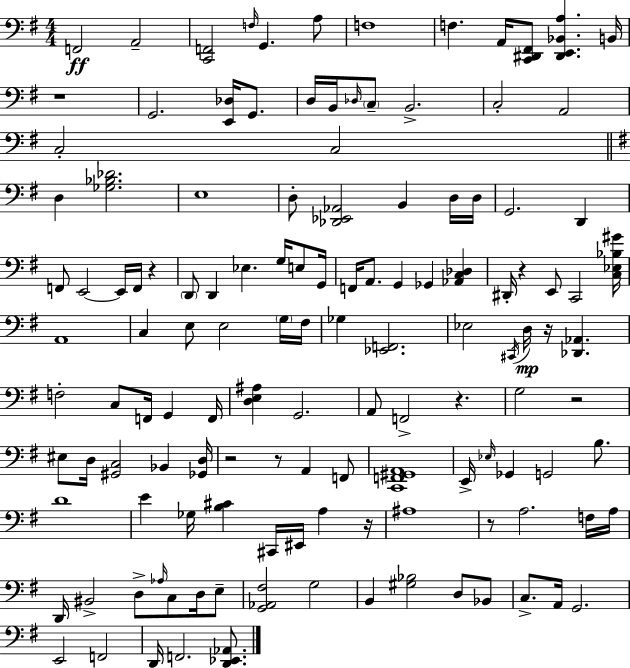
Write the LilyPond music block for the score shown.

{
  \clef bass
  \numericTimeSignature
  \time 4/4
  \key g \major
  f,2\ff a,2-- | <c, f,>2 \grace { f16 } g,4. a8 | f1 | f4. a,16 <c, dis, fis,>8 <dis, e, bes, a>4. b,16 | \break r1 | g,2. <e, des>16 g,8. | d16 b,16 \grace { des16 } \parenthesize c8-- b,2.-> | c2-. a,2 | \break c2-. c2 | \bar "||" \break \key g \major d4 <ges bes des'>2. | e1 | d8-. <des, ees, aes,>2 b,4 d16 d16 | g,2. d,4 | \break f,8 e,2~ e,16 f,16 r4 | \parenthesize d,8 d,4 ees4. g16 e8 g,16 | f,16 a,8. g,4 ges,4 <aes, c des>4 | dis,16-. r4 e,8 c,2 <c ees bes gis'>16 | \break a,1 | c4 e8 e2 \parenthesize g16 fis16 | ges4 <ees, f,>2. | ees2 \acciaccatura { cis,16 }\mp d16 r16 <des, aes,>4. | \break f2-. c8 f,16 g,4 f,16 | <d e ais>4 g,2. | a,8 f,2-> r4. | g2 r2 | \break eis8 d16 <gis, c>2 bes,4 <ges, d>16 | r2 r8 a,4 f,8 | <c, f, gis, a,>1 | e,16-> \grace { ees16 } ges,4 g,2 b8. | \break d'1 | e'4 ges16 <b cis'>4 cis,16 eis,16 a4 r16 | ais1 | r8 a2. f16 a16 | \break d,16 bis,2-> d8-> \grace { aes16 } c8 d16 e8-- | <g, aes, fis>2 g2 | b,4 <gis bes>2 d8 bes,8 | c8.-> a,16 g,2. | \break e,2 f,2 | d,16 f,2. <d, ees, aes,>8. | \bar "|."
}